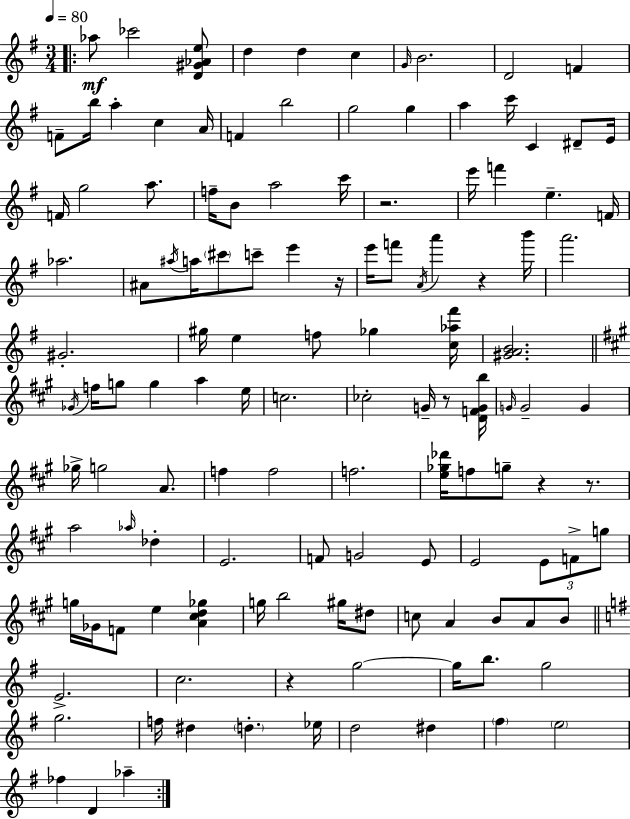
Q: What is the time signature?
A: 3/4